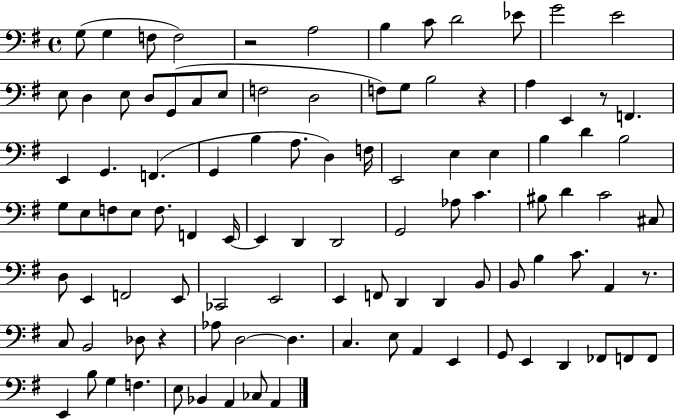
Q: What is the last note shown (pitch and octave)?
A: A2